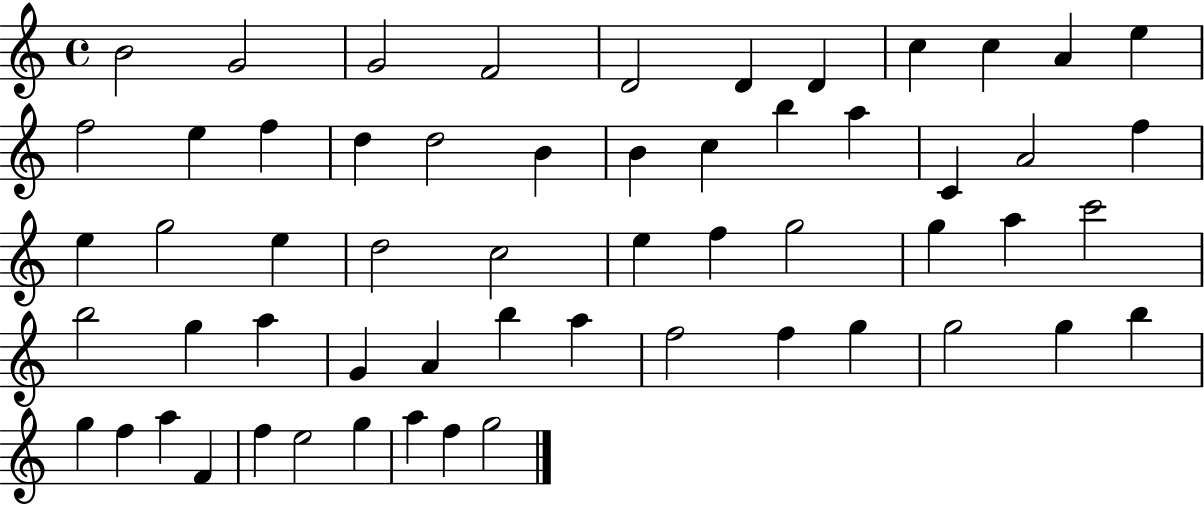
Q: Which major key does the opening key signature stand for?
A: C major